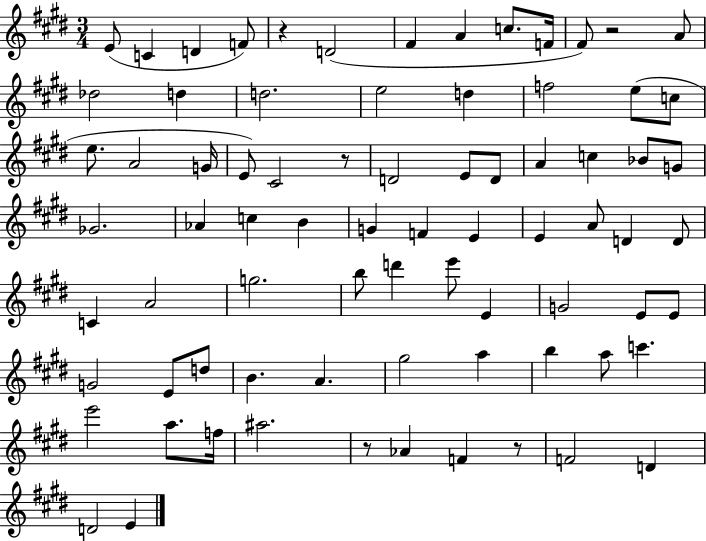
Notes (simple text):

E4/e C4/q D4/q F4/e R/q D4/h F#4/q A4/q C5/e. F4/s F#4/e R/h A4/e Db5/h D5/q D5/h. E5/h D5/q F5/h E5/e C5/e E5/e. A4/h G4/s E4/e C#4/h R/e D4/h E4/e D4/e A4/q C5/q Bb4/e G4/e Gb4/h. Ab4/q C5/q B4/q G4/q F4/q E4/q E4/q A4/e D4/q D4/e C4/q A4/h G5/h. B5/e D6/q E6/e E4/q G4/h E4/e E4/e G4/h E4/e D5/e B4/q. A4/q. G#5/h A5/q B5/q A5/e C6/q. E6/h A5/e. F5/s A#5/h. R/e Ab4/q F4/q R/e F4/h D4/q D4/h E4/q